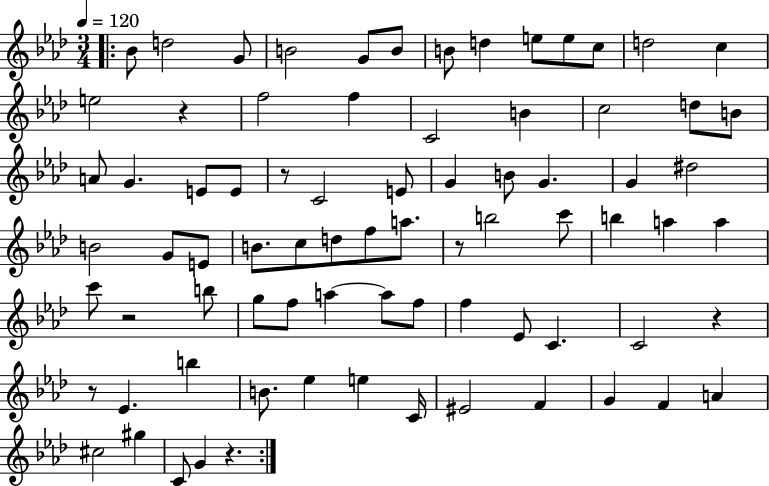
{
  \clef treble
  \numericTimeSignature
  \time 3/4
  \key aes \major
  \tempo 4 = 120
  \repeat volta 2 { \bar ".|:" bes'8 d''2 g'8 | b'2 g'8 b'8 | b'8 d''4 e''8 e''8 c''8 | d''2 c''4 | \break e''2 r4 | f''2 f''4 | c'2 b'4 | c''2 d''8 b'8 | \break a'8 g'4. e'8 e'8 | r8 c'2 e'8 | g'4 b'8 g'4. | g'4 dis''2 | \break b'2 g'8 e'8 | b'8. c''8 d''8 f''8 a''8. | r8 b''2 c'''8 | b''4 a''4 a''4 | \break c'''8 r2 b''8 | g''8 f''8 a''4~ a''8 f''8 | f''4 ees'8 c'4. | c'2 r4 | \break r8 ees'4. b''4 | b'8. ees''4 e''4 c'16 | eis'2 f'4 | g'4 f'4 a'4 | \break cis''2 gis''4 | c'8 g'4 r4. | }
}